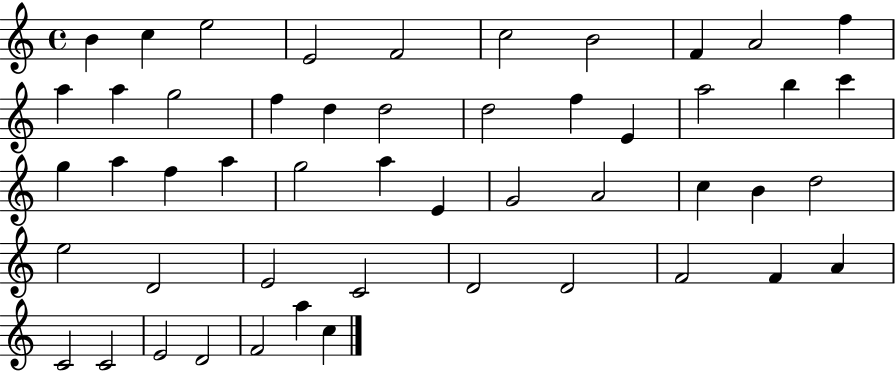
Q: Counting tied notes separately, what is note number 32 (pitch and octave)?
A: C5